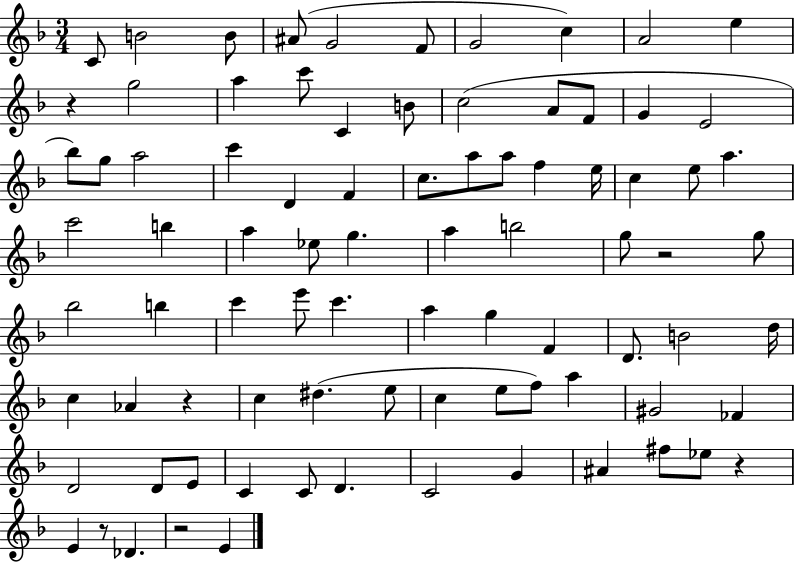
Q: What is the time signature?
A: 3/4